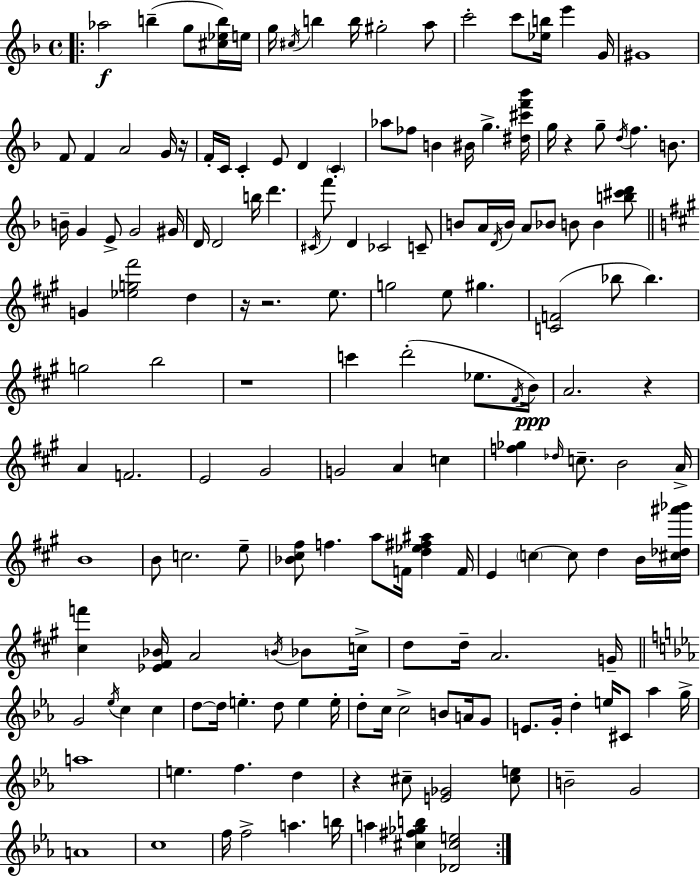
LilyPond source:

{
  \clef treble
  \time 4/4
  \defaultTimeSignature
  \key f \major
  \repeat volta 2 { \bar ".|:" aes''2\f b''4--( g''8 <cis'' ees'' b''>16) e''16 | g''16 \acciaccatura { cis''16 } b''4 b''16 gis''2-. a''8 | c'''2-. c'''8 <ees'' b''>16 e'''4 g'16 | gis'1 | \break f'8 f'4 a'2 g'16 r16 | f'16-. c'16 c'4-. e'8 d'4 \parenthesize c'4-. | aes''8 fes''8 b'4 bis'16 g''4.-> <dis'' cis''' f''' bes'''>16 | g''16 r4 g''8-- \acciaccatura { d''16 } f''4. b'8. | \break b'16-- g'4 e'8-> g'2 gis'16 | d'16 d'2 b''16 d'''4. | \acciaccatura { cis'16 } f'''8 d'4 ces'2 c'8-- | b'8 a'16 \acciaccatura { d'16 } b'16 a'8 bes'8 b'8 b'4 <b'' cis''' d'''>8 | \break \bar "||" \break \key a \major g'4 <ees'' g'' fis'''>2 d''4 | r16 r2. e''8. | g''2 e''8 gis''4. | <c' f'>2( bes''8 bes''4.) | \break g''2 b''2 | r1 | c'''4 d'''2-.( ees''8. \acciaccatura { fis'16 } b'16\ppp) | a'2. r4 | \break a'4 f'2. | e'2 gis'2 | g'2 a'4 c''4 | <f'' ges''>4 \grace { des''16 } c''8.-- b'2 a'16-> | \break b'1 | b'8 c''2. e''8-- | <bes' cis'' fis''>8 f''4. a''8 f'16 <d'' ees'' fis'' ais''>4 f'16 | e'4 \parenthesize c''4~ c''8 d''4 b'16 <cis'' des'' ais''' bes'''>16 | \break <cis'' f'''>4 <ees' fis' bes'>16 a'2 \acciaccatura { b'16 } bes'8 c''16-> | d''8 d''16-- a'2. g'16-- | \bar "||" \break \key ees \major g'2 \acciaccatura { ees''16 } c''4 c''4 | d''8~ d''16 e''4.-. d''8 e''4 e''16-. | d''8-. c''16 c''2-> b'8 a'16 g'8 | e'8. g'16-. d''4-. e''16 cis'8 aes''4 g''16-> | \break a''1 | e''4. f''4. d''4 | r4 cis''8-- <e' ges'>2 <cis'' e''>8 | b'2-- g'2 | \break a'1 | c''1 | f''16 f''2-> a''4. b''16 | a''4 <cis'' fis'' ges'' b''>4 <des' cis'' e''>2 | \break }
}